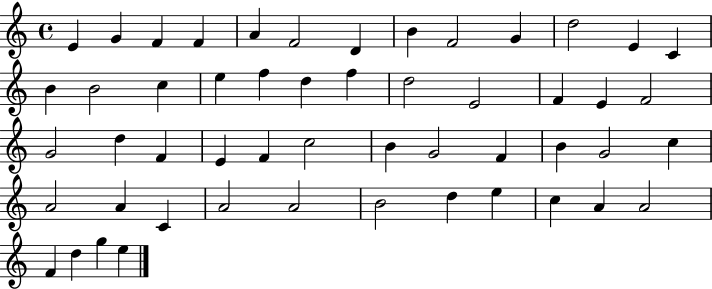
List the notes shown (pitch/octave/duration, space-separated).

E4/q G4/q F4/q F4/q A4/q F4/h D4/q B4/q F4/h G4/q D5/h E4/q C4/q B4/q B4/h C5/q E5/q F5/q D5/q F5/q D5/h E4/h F4/q E4/q F4/h G4/h D5/q F4/q E4/q F4/q C5/h B4/q G4/h F4/q B4/q G4/h C5/q A4/h A4/q C4/q A4/h A4/h B4/h D5/q E5/q C5/q A4/q A4/h F4/q D5/q G5/q E5/q